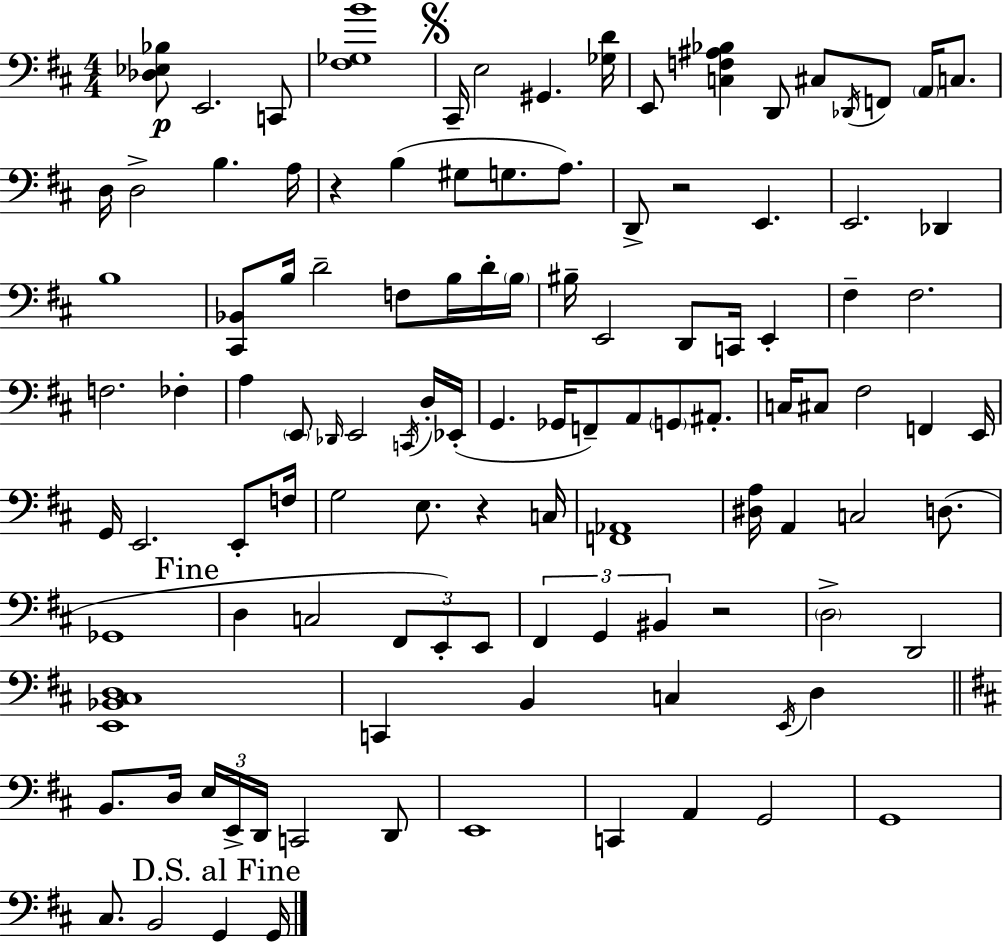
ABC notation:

X:1
T:
M:4/4
L:1/8
K:D clef=bass
!p![_D,_E,_B,] =E,,6 =C,, | [F,_G,B]8 !segno!| !tenuto!C,,/2 E,4 ^G,,3 [_G,D]/2 | E,, [=C,=F,^A,_B,]2 D,, ^C, {/_D,,/2} =F,, =A,,/2 =C,3/2 |
D,/2 !accent!D,4 B,3 A,/2 | z2 (B,2 ^G, =G,3/2 A,3/2) | !accent!D,, z4 E,,3 | E,,6 _D,,2 |
B,8 | [C,,_B,,] =B,/2 !tenuto!D4 =F, =B,/2 .D/2 =B,/2 | !tenuto!^B,/2 E,,4 D,, =C,,/2 .E,,2 | !tenuto!F,2 F,6 |
=F,6 ._F,2 | A,2 E,, {_D,,/2} E,,4 {/=C,,/2} .=D,/2 (._E,,/2 | G,,3 _G,,/2 !tenuto!=F,,) A,, =G,, .^A,,3/2 | =C,/2 ^C, F,4 =F,,2 E,,/2 |
G,,/2 E,,6 .E,, =F,/2 | G,4 E,3/2 z2 =C,/2 | [=F,,_A,,]8 | [^D,A,]/2 A,,2 =C,4 (=D,3/2 |
_G,,8 "^Fine"| D,2 =C,4 (3F,, .E,,) E,, | (3F,,2 G,,2 ^B,,2 z4 | !accent!D,4 D,,4 |
[E,,_B,,C,D,]8 | =C,,2 B,,2 =C,2 {/E,,/2} D,2 ||
K:Bm clef=bass
B,,3/2 D,/2 (3E,/2 !accent!E,,/2 D,,/2 =C,,4 D,, | E,,8 | =C,,2 A,,2 G,,4 | G,,8 |
C,3/2 B,,4 G,,2 G,,/2 "^D.S. al Fine"|]